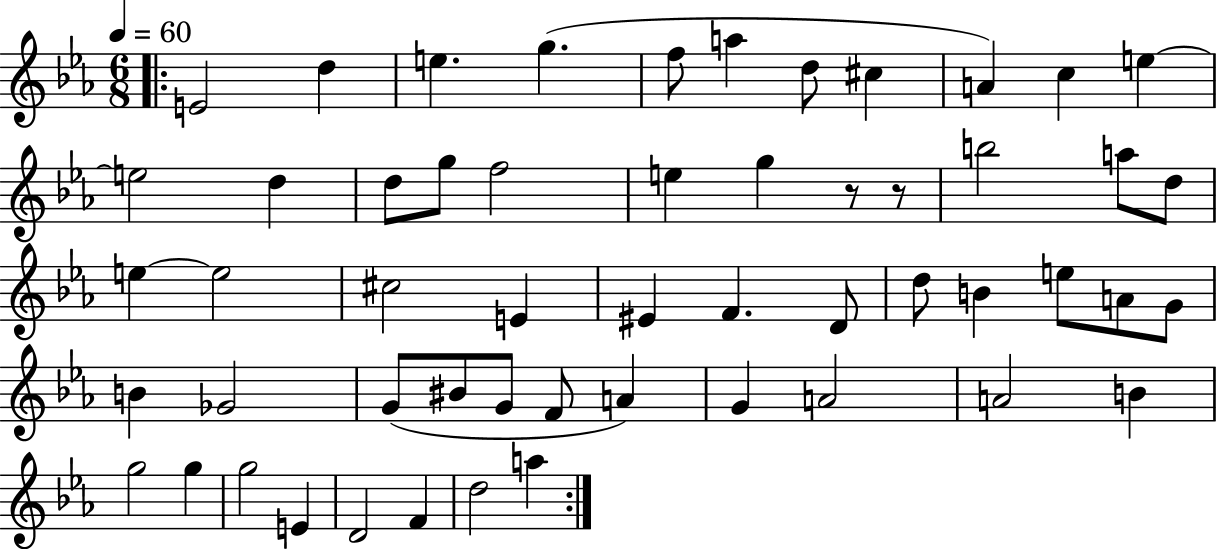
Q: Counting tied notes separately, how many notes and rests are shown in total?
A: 54